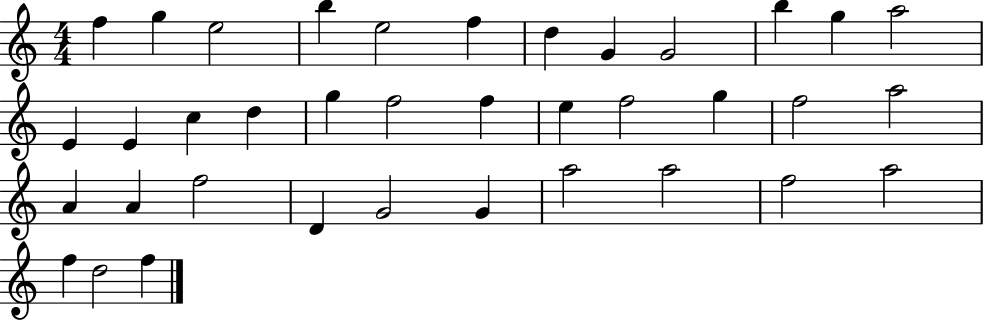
X:1
T:
M:4/4
L:1/8
K:C
f2 g2 e4 | b2 e4 f2 | d2 G2 G4 | b2 g2 a4 |
E2 E2 c2 d2 | g2 f4 f2 | e2 f4 g2 | f4 a4 |
A2 A2 f4 | D2 G4 G2 | a4 a4 | f4 a4 |
f2 d4 f2 |]